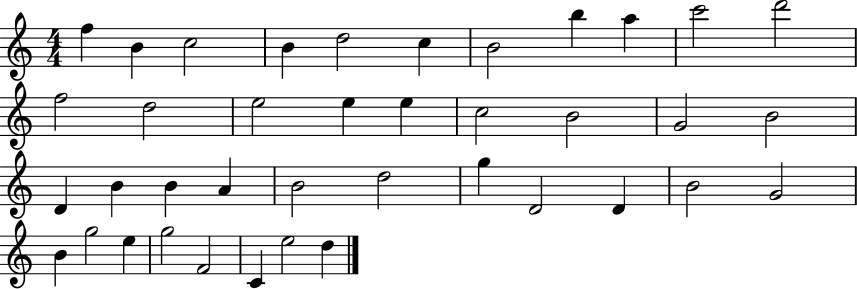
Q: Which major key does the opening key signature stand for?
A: C major